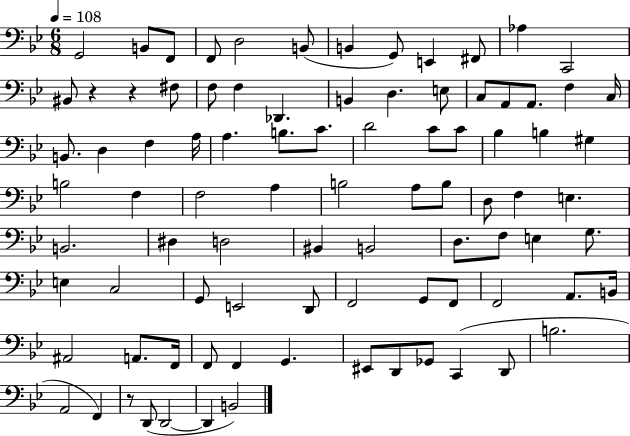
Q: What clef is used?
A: bass